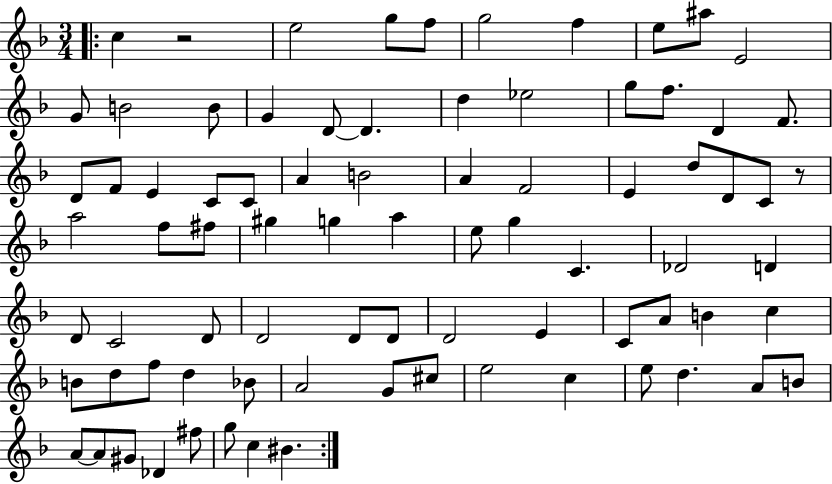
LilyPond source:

{
  \clef treble
  \numericTimeSignature
  \time 3/4
  \key f \major
  \repeat volta 2 { \bar ".|:" c''4 r2 | e''2 g''8 f''8 | g''2 f''4 | e''8 ais''8 e'2 | \break g'8 b'2 b'8 | g'4 d'8~ d'4. | d''4 ees''2 | g''8 f''8. d'4 f'8. | \break d'8 f'8 e'4 c'8 c'8 | a'4 b'2 | a'4 f'2 | e'4 d''8 d'8 c'8 r8 | \break a''2 f''8 fis''8 | gis''4 g''4 a''4 | e''8 g''4 c'4. | des'2 d'4 | \break d'8 c'2 d'8 | d'2 d'8 d'8 | d'2 e'4 | c'8 a'8 b'4 c''4 | \break b'8 d''8 f''8 d''4 bes'8 | a'2 g'8 cis''8 | e''2 c''4 | e''8 d''4. a'8 b'8 | \break a'8~ a'8 gis'8 des'4 fis''8 | g''8 c''4 bis'4. | }
}